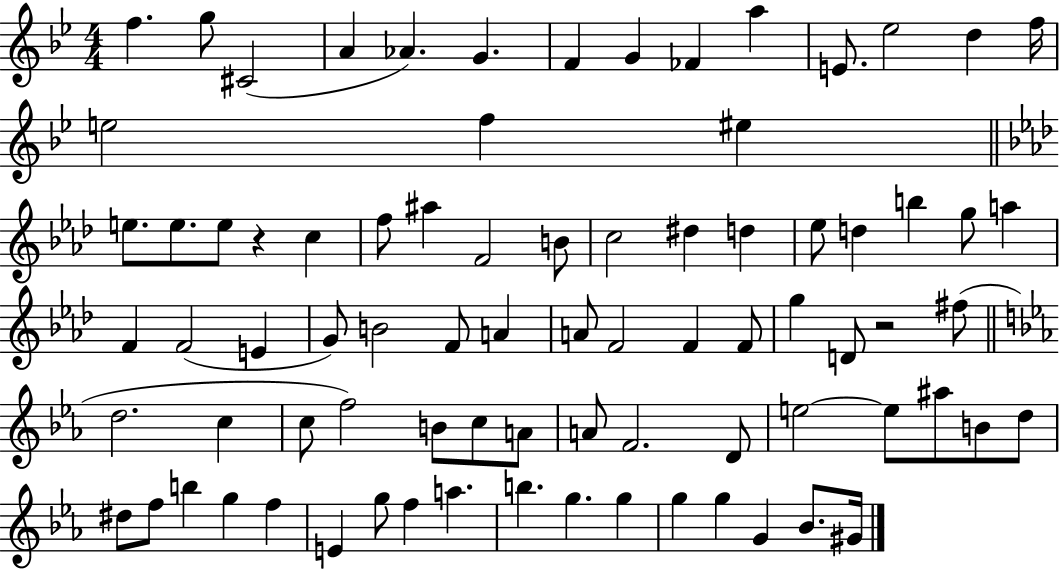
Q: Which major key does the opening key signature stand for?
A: Bb major